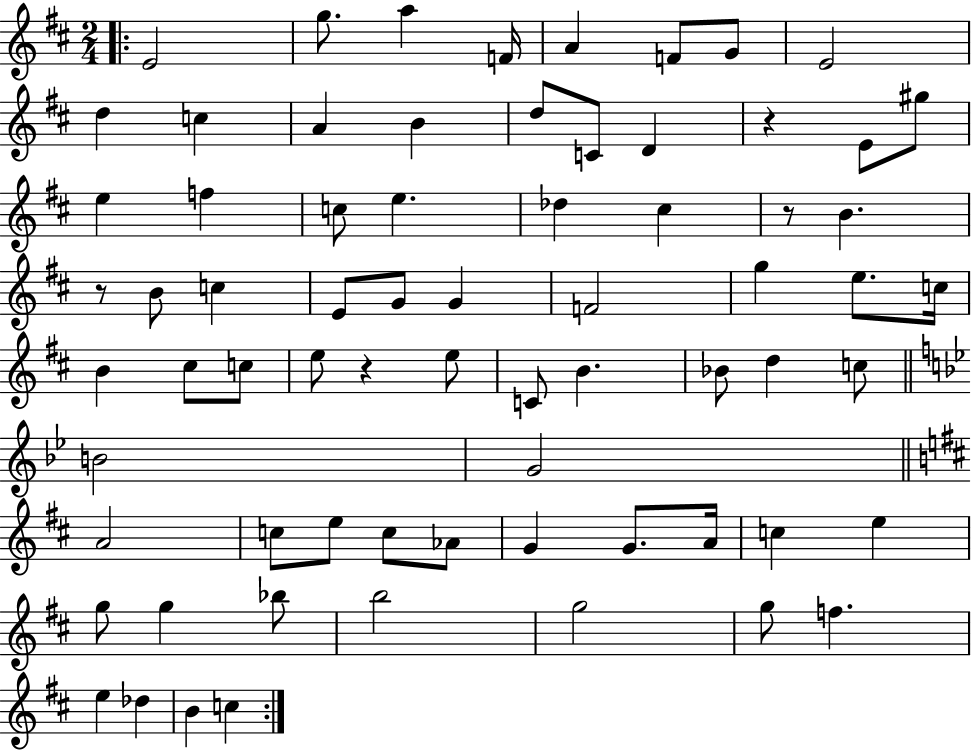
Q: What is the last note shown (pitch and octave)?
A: C5